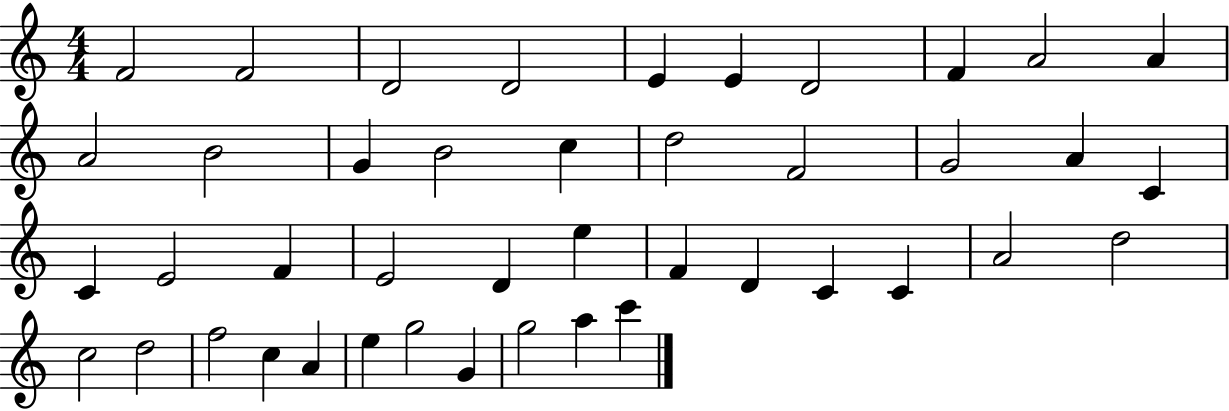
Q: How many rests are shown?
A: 0